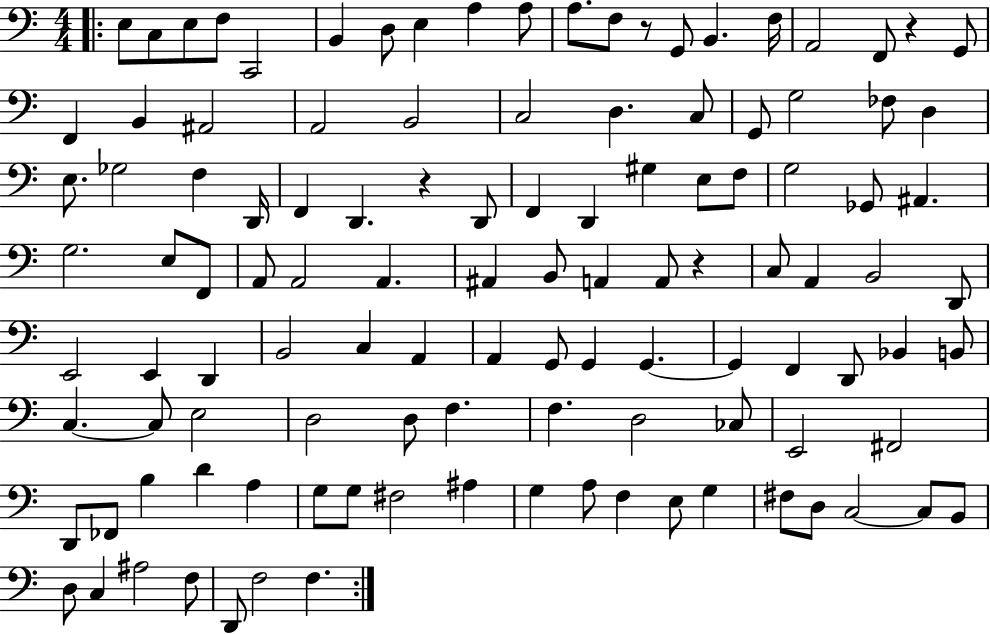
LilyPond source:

{
  \clef bass
  \numericTimeSignature
  \time 4/4
  \key c \major
  \repeat volta 2 { \bar ".|:" e8 c8 e8 f8 c,2 | b,4 d8 e4 a4 a8 | a8. f8 r8 g,8 b,4. f16 | a,2 f,8 r4 g,8 | \break f,4 b,4 ais,2 | a,2 b,2 | c2 d4. c8 | g,8 g2 fes8 d4 | \break e8. ges2 f4 d,16 | f,4 d,4. r4 d,8 | f,4 d,4 gis4 e8 f8 | g2 ges,8 ais,4. | \break g2. e8 f,8 | a,8 a,2 a,4. | ais,4 b,8 a,4 a,8 r4 | c8 a,4 b,2 d,8 | \break e,2 e,4 d,4 | b,2 c4 a,4 | a,4 g,8 g,4 g,4.~ | g,4 f,4 d,8 bes,4 b,8 | \break c4.~ c8 e2 | d2 d8 f4. | f4. d2 ces8 | e,2 fis,2 | \break d,8 fes,8 b4 d'4 a4 | g8 g8 fis2 ais4 | g4 a8 f4 e8 g4 | fis8 d8 c2~ c8 b,8 | \break d8 c4 ais2 f8 | d,8 f2 f4. | }
}